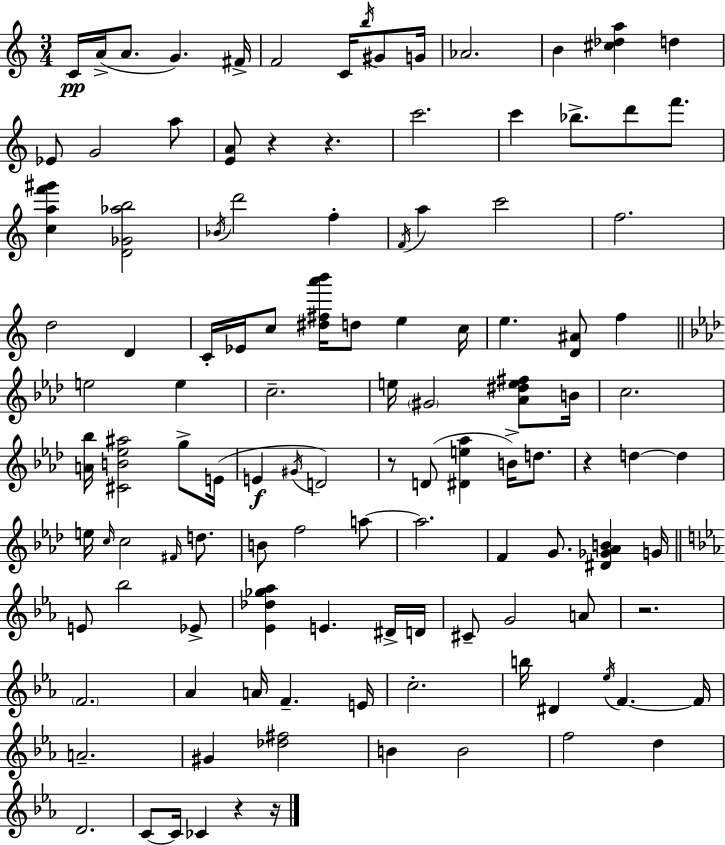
{
  \clef treble
  \numericTimeSignature
  \time 3/4
  \key a \minor
  c'16\pp a'16->( a'8. g'4.) fis'16-> | f'2 c'16 \acciaccatura { b''16 } gis'8 g'16 | aes'2. | b'4 <cis'' des'' a''>4 d''4 | \break ees'8 g'2 a''8 | <e' a'>8 r4 r4. | c'''2. | c'''4 bes''8.-> d'''8 f'''8. | \break <c'' a'' f''' gis'''>4 <d' ges' aes'' b''>2 | \acciaccatura { bes'16 } d'''2 f''4-. | \acciaccatura { f'16 } a''4 c'''2 | f''2. | \break d''2 d'4 | c'16-. ees'16 c''8 <dis'' fis'' a''' b'''>16 d''8 e''4 c''16 | e''4. <d' ais'>8 f''4 | \bar "||" \break \key aes \major e''2 e''4 | c''2.-- | e''16 \parenthesize gis'2 <aes' dis'' e'' fis''>8 b'16 | c''2. | \break <a' bes''>16 <cis' b' ees'' ais''>2 g''8-> e'16( | e'4\f \acciaccatura { gis'16 } d'2) | r8 d'8( <dis' e'' aes''>4 b'16->) d''8. | r4 d''4~ d''4 | \break e''16 \grace { c''16 } c''2 \grace { fis'16 } d''8. | b'8 f''2 a''8~ | a''2. | f'4 g'8. <dis' ges' aes' b'>4 g'16 | \break \bar "||" \break \key ees \major e'8 bes''2 ees'8-> | <ees' des'' ges'' aes''>4 e'4. dis'16-> d'16 | cis'8-- g'2 a'8 | r2. | \break \parenthesize f'2. | aes'4 a'16 f'4.-- e'16 | c''2.-. | b''16 dis'4 \acciaccatura { ees''16 } f'4.~ f'16 | \break a'2.-- | gis'4 <des'' fis''>2 | b'4 b'2 | f''2 d''4 | \break d'2. | c'8~ c'16 ces'4 r4 r16 | \bar "|."
}